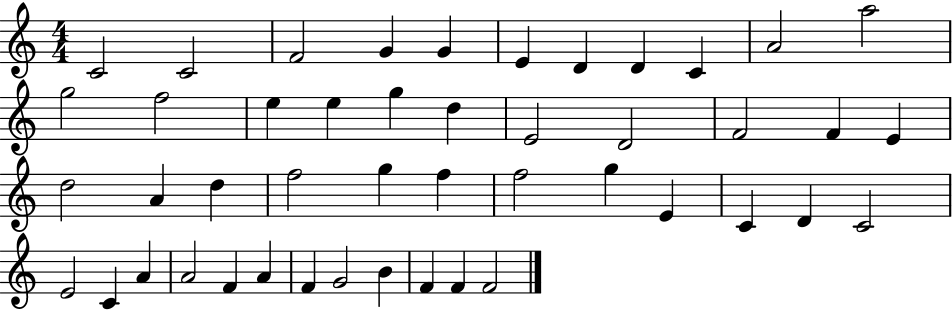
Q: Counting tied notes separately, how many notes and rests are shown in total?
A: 46